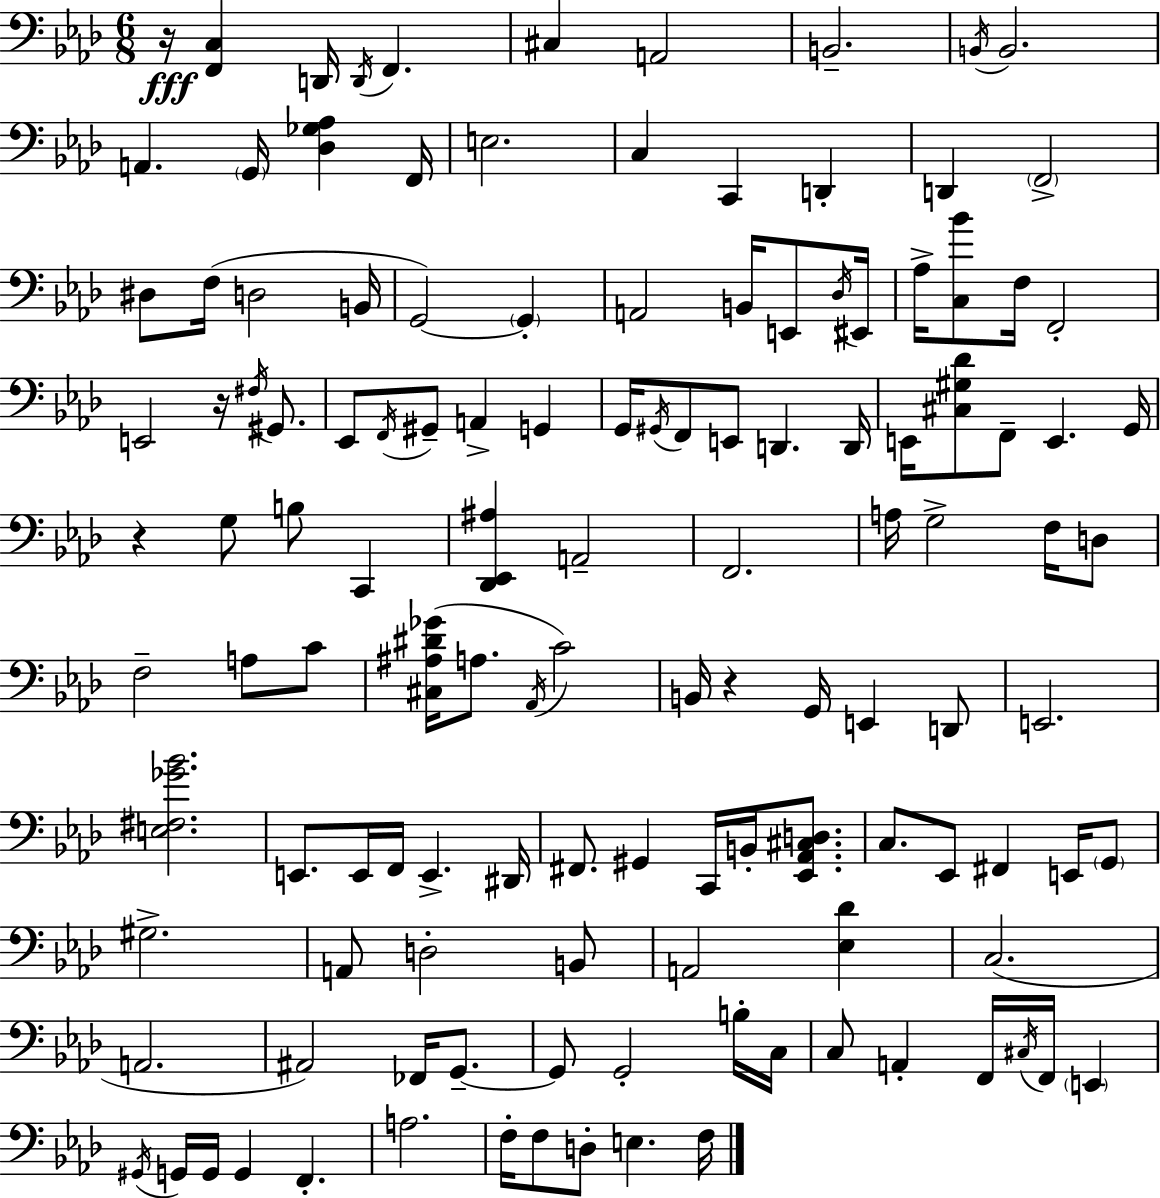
{
  \clef bass
  \numericTimeSignature
  \time 6/8
  \key aes \major
  r16\fff <f, c>4 d,16 \acciaccatura { d,16 } f,4. | cis4 a,2 | b,2.-- | \acciaccatura { b,16 } b,2. | \break a,4. \parenthesize g,16 <des ges aes>4 f,16 | e2. | c4 c,4 d,4-. | d,4 \parenthesize f,2-> | \break dis8 f16( d2 b,16 | g,2~) \parenthesize g,4-. | a,2 b,16 e,8 \acciaccatura { des16 } eis,16 | aes16-> <c bes'>8 f16 f,2-. | \break e,2 r16 \acciaccatura { fis16 } gis,8. | ees,8 \acciaccatura { f,16 } gis,8-- a,4-> g,4 | g,16 \acciaccatura { gis,16 } f,8 e,8 d,4. d,16 | e,16 <cis gis des'>8 f,8-- e,4. g,16 | \break r4 g8 b8 c,4 | <des, ees, ais>4 a,2-- | f,2. | a16 g2-> f16 d8 | \break f2-- a8 c'8 | <cis ais dis' ges'>16( a8. \acciaccatura { aes,16 }) c'2 | b,16 r4 g,16 e,4 d,8 | e,2. | \break <e fis ges' bes'>2. | e,8. e,16 f,16 e,4.-> dis,16 | fis,8. gis,4 c,16 b,16-. <ees, aes, cis d>8. | c8. ees,8 fis,4 e,16 \parenthesize g,8 | \break gis2.-> | a,8 d2-. b,8 | a,2 <ees des'>4 | c2.( | \break a,2. | ais,2) fes,16 g,8.--~ | g,8 g,2-. b16-. c16 | c8 a,4-. f,16 \acciaccatura { cis16 } f,16 \parenthesize e,4 | \break \acciaccatura { gis,16 } g,16 g,16 g,4 f,4.-. | a2. | f16-. f8 d8-. e4. f16 | \bar "|."
}